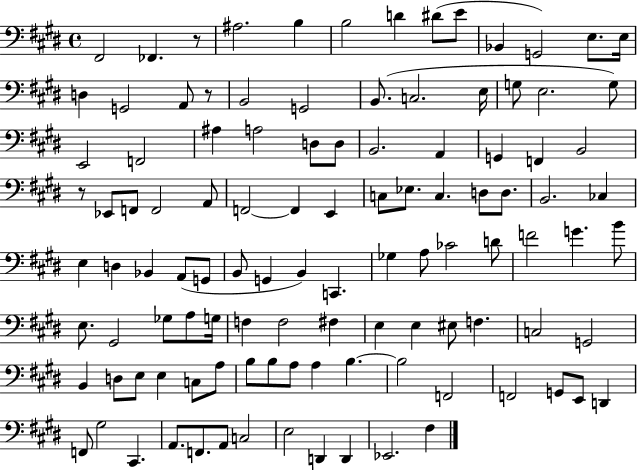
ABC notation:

X:1
T:
M:C
L:1/8
K:E clef=bass
F,,4 _F,,3 z | ^A,6 B,2 | B,4 =D2 (^D E | _B,,2 =G,,4) E,3/2 E,/2 |
=D,2 =G,,4 A,, z | B,,4 =G,,4 | (B,,3/2 =C,6 E,/2 | =G, E,6 =G,) |
E,,4 =F,,4 | ^A,2 =A,4 =D, =D, | B,,6 A,,2 | =G,,2 =F,,2 B,,4 |
z _E,, =F,, =F,,4 A,, | =F,,4- =F,,2 E,,2 | =C, _E,3/2 =C,3 =D, =D,3/2 | B,,6 _C,2 |
E,2 =D,2 _B,,2 (A,, =G,, | B,, =G,,2 B,,2) =C,,3 | _G,2 A, _C4 =D | =F4 =G3 B |
E,3/2 G,,4 _G, A, =G,/2 | =F,2 =F,4 ^F,2 | E,2 E,2 ^E, =F,3 | =C,4 =G,,4 |
B,,2 =D, E, E,2 =C, A, | B, B, A, A,2 B,3- | B,4 =F,,4 | =F,,4 =G,, E,, =D,,2 |
=F,, G,4 C,,3 | A,,3/2 =F,,3/2 A,, =C,4 | E,4 =D,,2 =D,,2 | _E,,6 F,2 |]